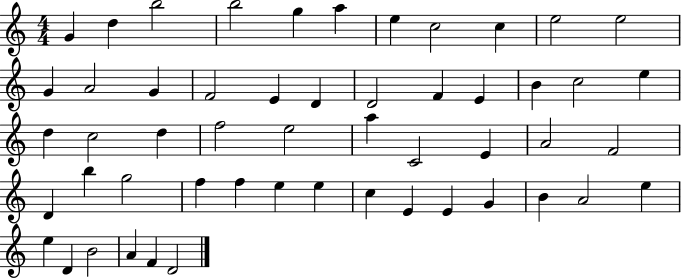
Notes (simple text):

G4/q D5/q B5/h B5/h G5/q A5/q E5/q C5/h C5/q E5/h E5/h G4/q A4/h G4/q F4/h E4/q D4/q D4/h F4/q E4/q B4/q C5/h E5/q D5/q C5/h D5/q F5/h E5/h A5/q C4/h E4/q A4/h F4/h D4/q B5/q G5/h F5/q F5/q E5/q E5/q C5/q E4/q E4/q G4/q B4/q A4/h E5/q E5/q D4/q B4/h A4/q F4/q D4/h